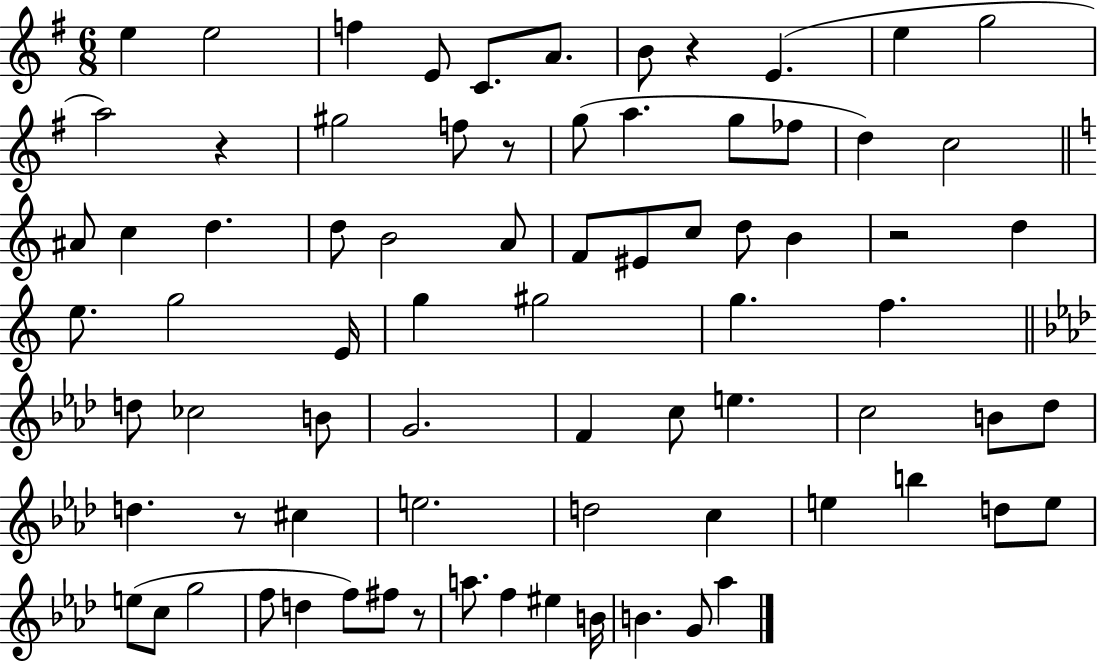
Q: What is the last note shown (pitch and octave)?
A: Ab5